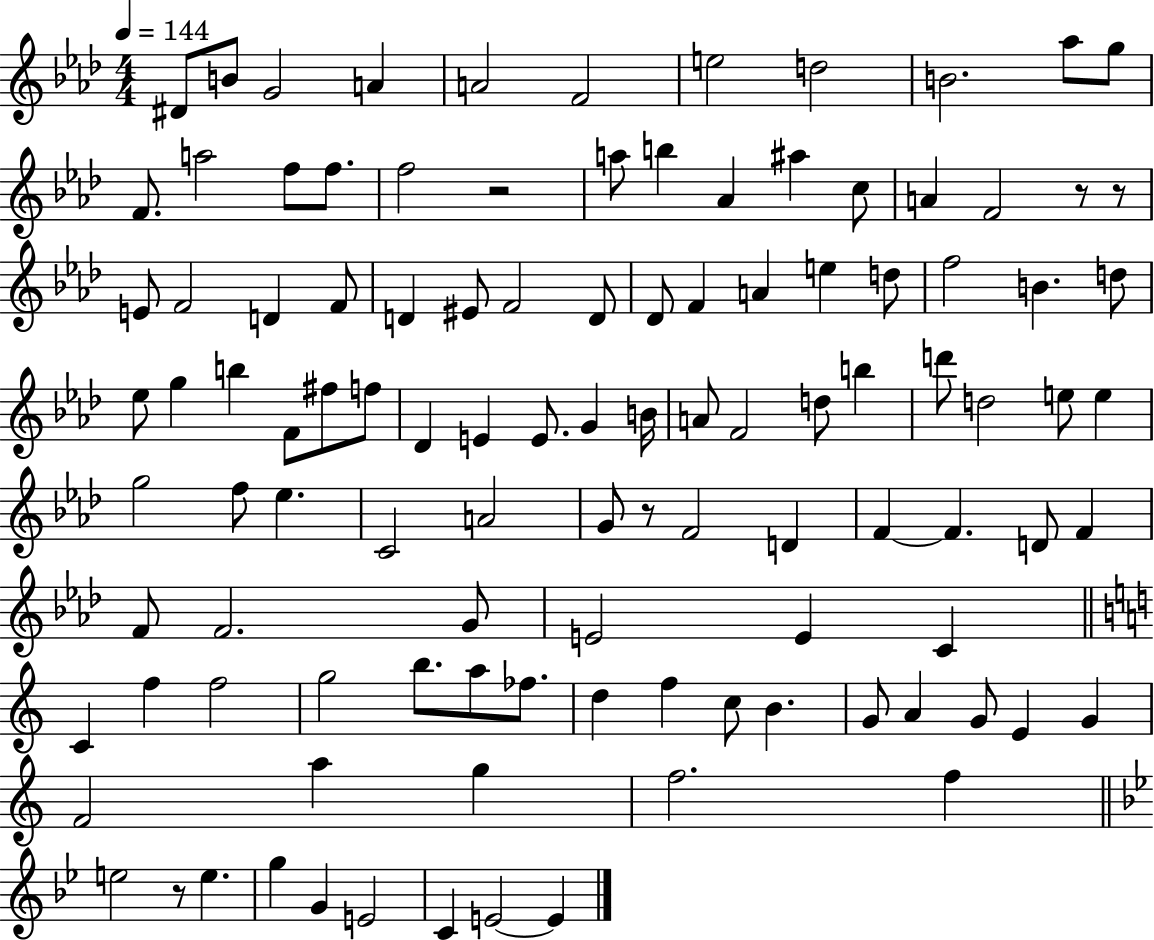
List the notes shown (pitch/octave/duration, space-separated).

D#4/e B4/e G4/h A4/q A4/h F4/h E5/h D5/h B4/h. Ab5/e G5/e F4/e. A5/h F5/e F5/e. F5/h R/h A5/e B5/q Ab4/q A#5/q C5/e A4/q F4/h R/e R/e E4/e F4/h D4/q F4/e D4/q E#4/e F4/h D4/e Db4/e F4/q A4/q E5/q D5/e F5/h B4/q. D5/e Eb5/e G5/q B5/q F4/e F#5/e F5/e Db4/q E4/q E4/e. G4/q B4/s A4/e F4/h D5/e B5/q D6/e D5/h E5/e E5/q G5/h F5/e Eb5/q. C4/h A4/h G4/e R/e F4/h D4/q F4/q F4/q. D4/e F4/q F4/e F4/h. G4/e E4/h E4/q C4/q C4/q F5/q F5/h G5/h B5/e. A5/e Fb5/e. D5/q F5/q C5/e B4/q. G4/e A4/q G4/e E4/q G4/q F4/h A5/q G5/q F5/h. F5/q E5/h R/e E5/q. G5/q G4/q E4/h C4/q E4/h E4/q